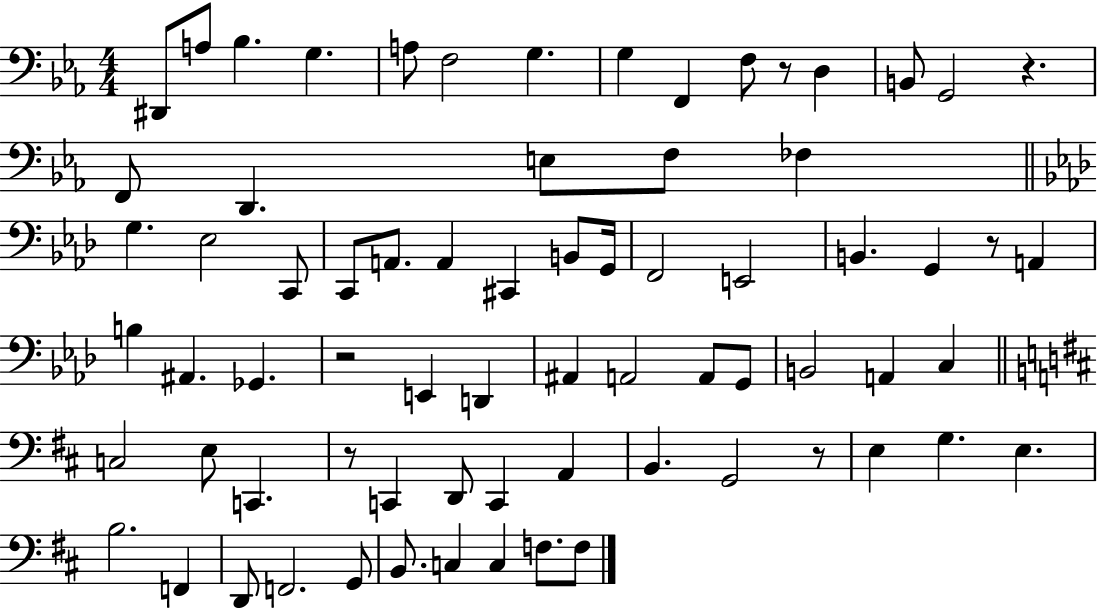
D#2/e A3/e Bb3/q. G3/q. A3/e F3/h G3/q. G3/q F2/q F3/e R/e D3/q B2/e G2/h R/q. F2/e D2/q. E3/e F3/e Fb3/q G3/q. Eb3/h C2/e C2/e A2/e. A2/q C#2/q B2/e G2/s F2/h E2/h B2/q. G2/q R/e A2/q B3/q A#2/q. Gb2/q. R/h E2/q D2/q A#2/q A2/h A2/e G2/e B2/h A2/q C3/q C3/h E3/e C2/q. R/e C2/q D2/e C2/q A2/q B2/q. G2/h R/e E3/q G3/q. E3/q. B3/h. F2/q D2/e F2/h. G2/e B2/e. C3/q C3/q F3/e. F3/e